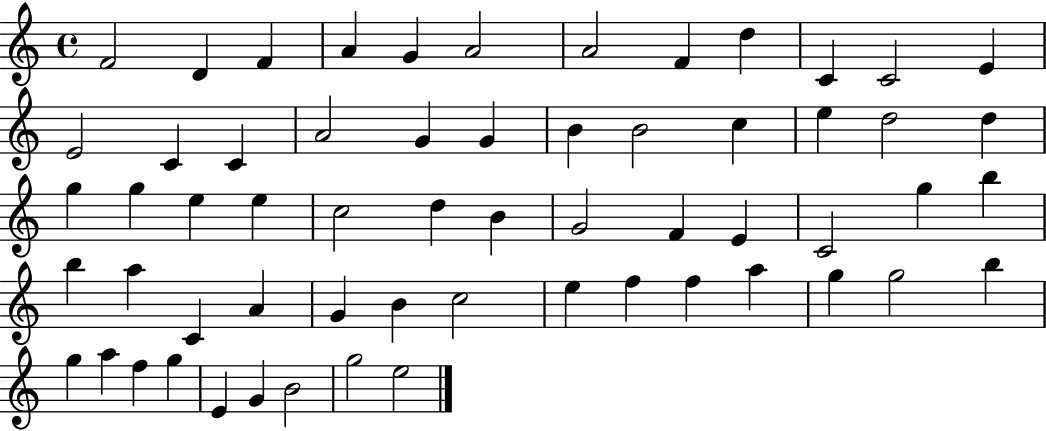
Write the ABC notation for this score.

X:1
T:
M:C
L:1/8
K:C
F4 D2 F2 | A2 G2 A4 | A4 F2 d2 | C2 C4 E2 |
E4 C2 C2 | A4 G2 G2 | B2 B4 c2 | e2 d4 d2 |
g2 g2 e2 e2 | c4 d2 B2 | G4 F2 E2 | C4 g2 b2 |
b2 a2 C2 A2 | G2 B2 c4 | e2 f2 f2 a2 | g2 g4 b2 |
g2 a2 f2 g2 | E2 G2 B4 | g4 e4 |]